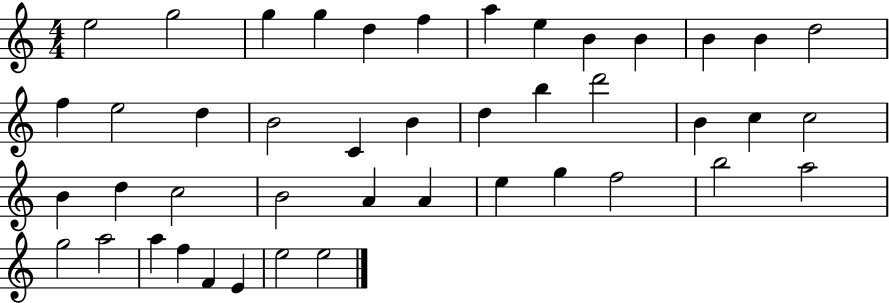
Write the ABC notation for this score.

X:1
T:
M:4/4
L:1/8
K:C
e4 g4 | g2 g2 d2 f2 | a2 e2 B2 B2 | B2 B2 d4 |
f2 e4 d2 | B4 C2 B2 | d2 b2 d'4 | B2 c2 c4 |
B2 d2 c4 | B4 A2 A2 | e2 g2 f4 | b4 a4 |
g4 a4 | a2 f2 F2 E2 | e4 e4 |]